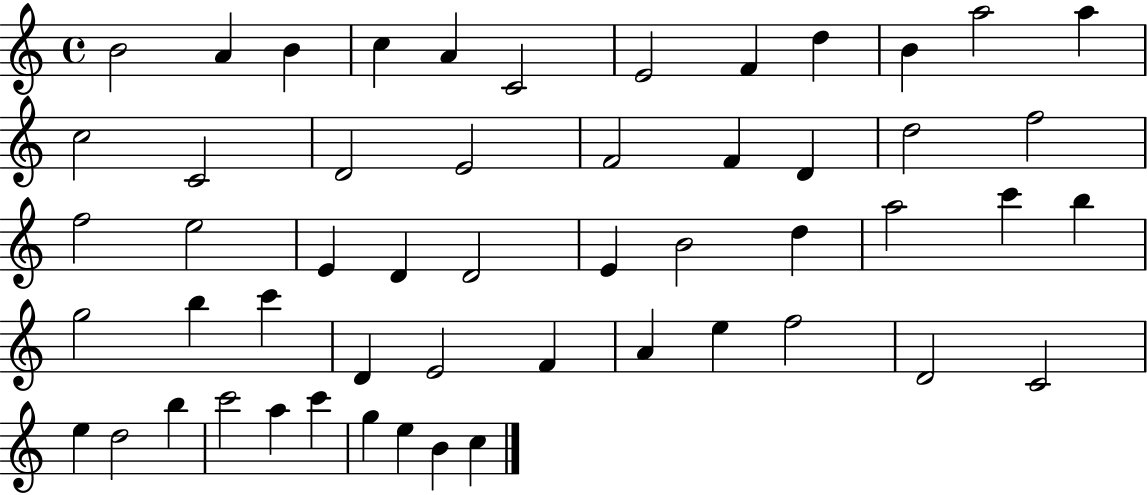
B4/h A4/q B4/q C5/q A4/q C4/h E4/h F4/q D5/q B4/q A5/h A5/q C5/h C4/h D4/h E4/h F4/h F4/q D4/q D5/h F5/h F5/h E5/h E4/q D4/q D4/h E4/q B4/h D5/q A5/h C6/q B5/q G5/h B5/q C6/q D4/q E4/h F4/q A4/q E5/q F5/h D4/h C4/h E5/q D5/h B5/q C6/h A5/q C6/q G5/q E5/q B4/q C5/q